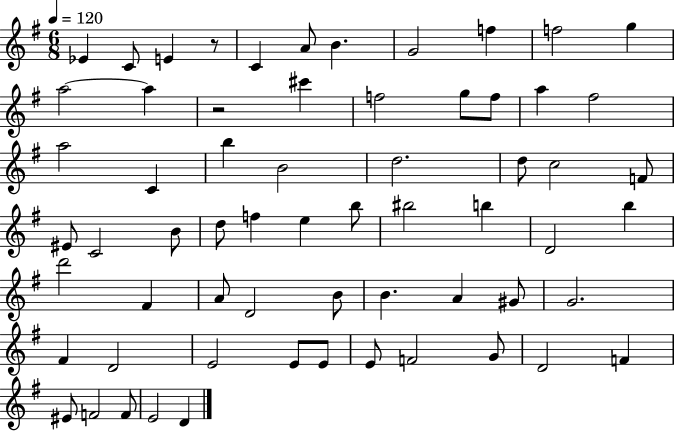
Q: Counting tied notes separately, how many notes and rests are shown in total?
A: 63